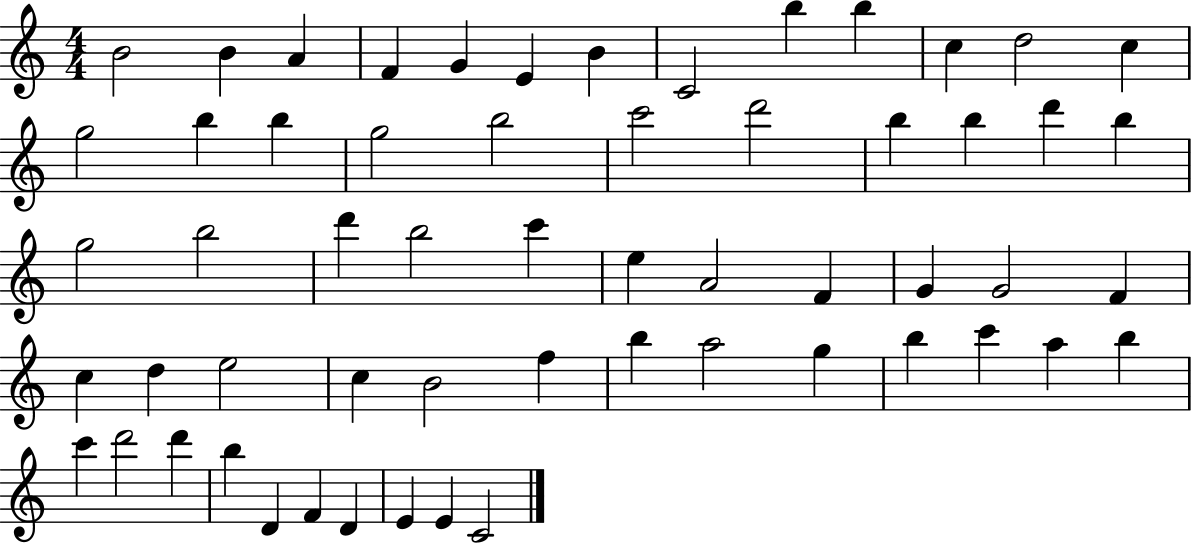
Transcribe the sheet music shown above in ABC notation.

X:1
T:
M:4/4
L:1/8
K:C
B4 B2 A2 | F2 G2 E2 B2 | C4 b2 b2 | c2 d4 c2 |
g4 b2 b2 | g4 b4 | c'4 d'4 | b2 b2 d'2 b2 |
g4 b4 | d'2 b4 c'2 | e2 A4 F2 | G2 G4 F2 |
c2 d2 e4 | c2 B4 f2 | b2 a4 g2 | b2 c'2 a2 b2 |
c'2 d'4 d'2 | b2 D2 F2 D2 | E2 E2 C4 |]